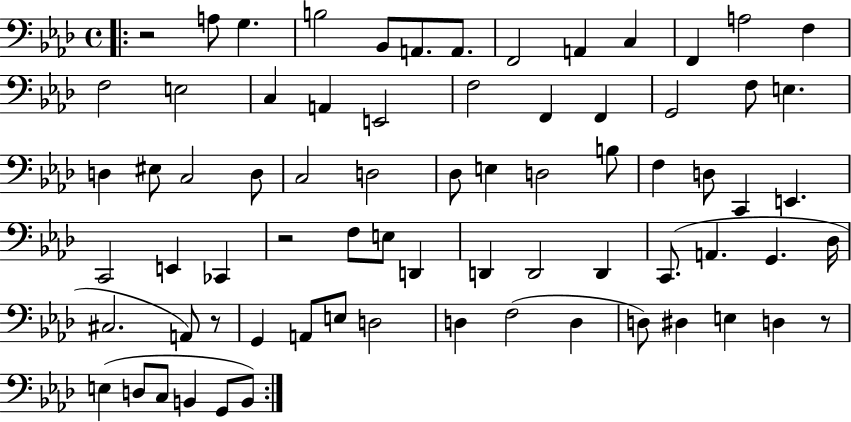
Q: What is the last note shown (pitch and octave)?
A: B2